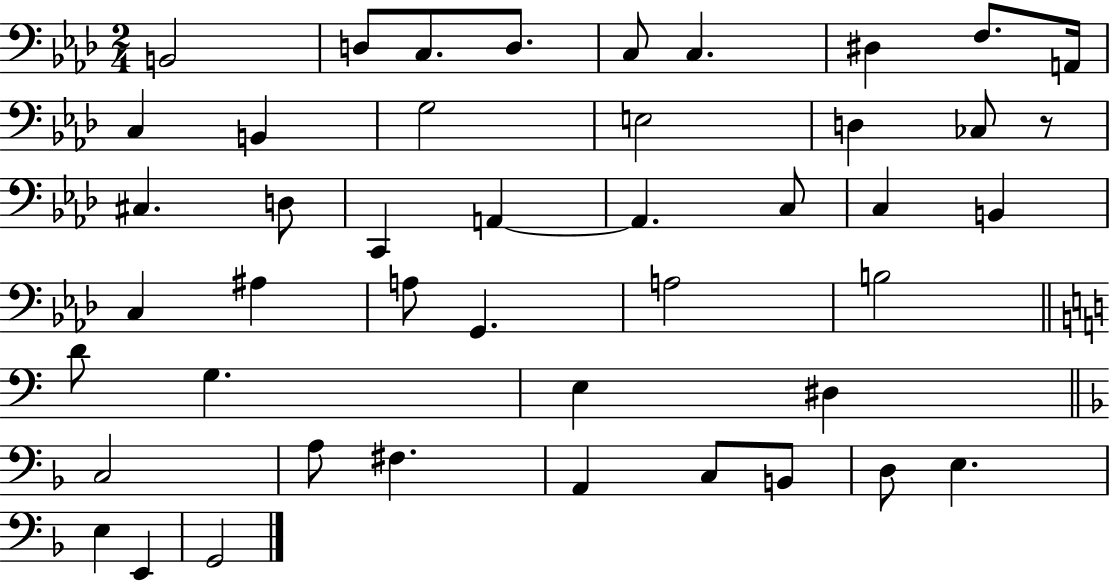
B2/h D3/e C3/e. D3/e. C3/e C3/q. D#3/q F3/e. A2/s C3/q B2/q G3/h E3/h D3/q Cb3/e R/e C#3/q. D3/e C2/q A2/q A2/q. C3/e C3/q B2/q C3/q A#3/q A3/e G2/q. A3/h B3/h D4/e G3/q. E3/q D#3/q C3/h A3/e F#3/q. A2/q C3/e B2/e D3/e E3/q. E3/q E2/q G2/h